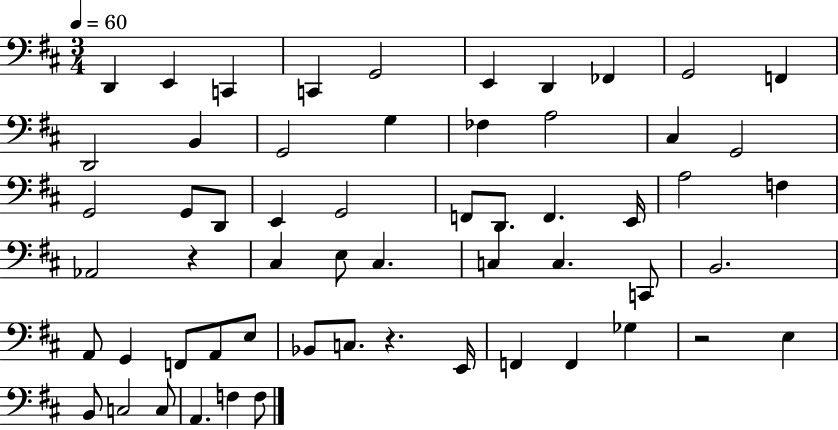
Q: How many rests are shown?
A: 3